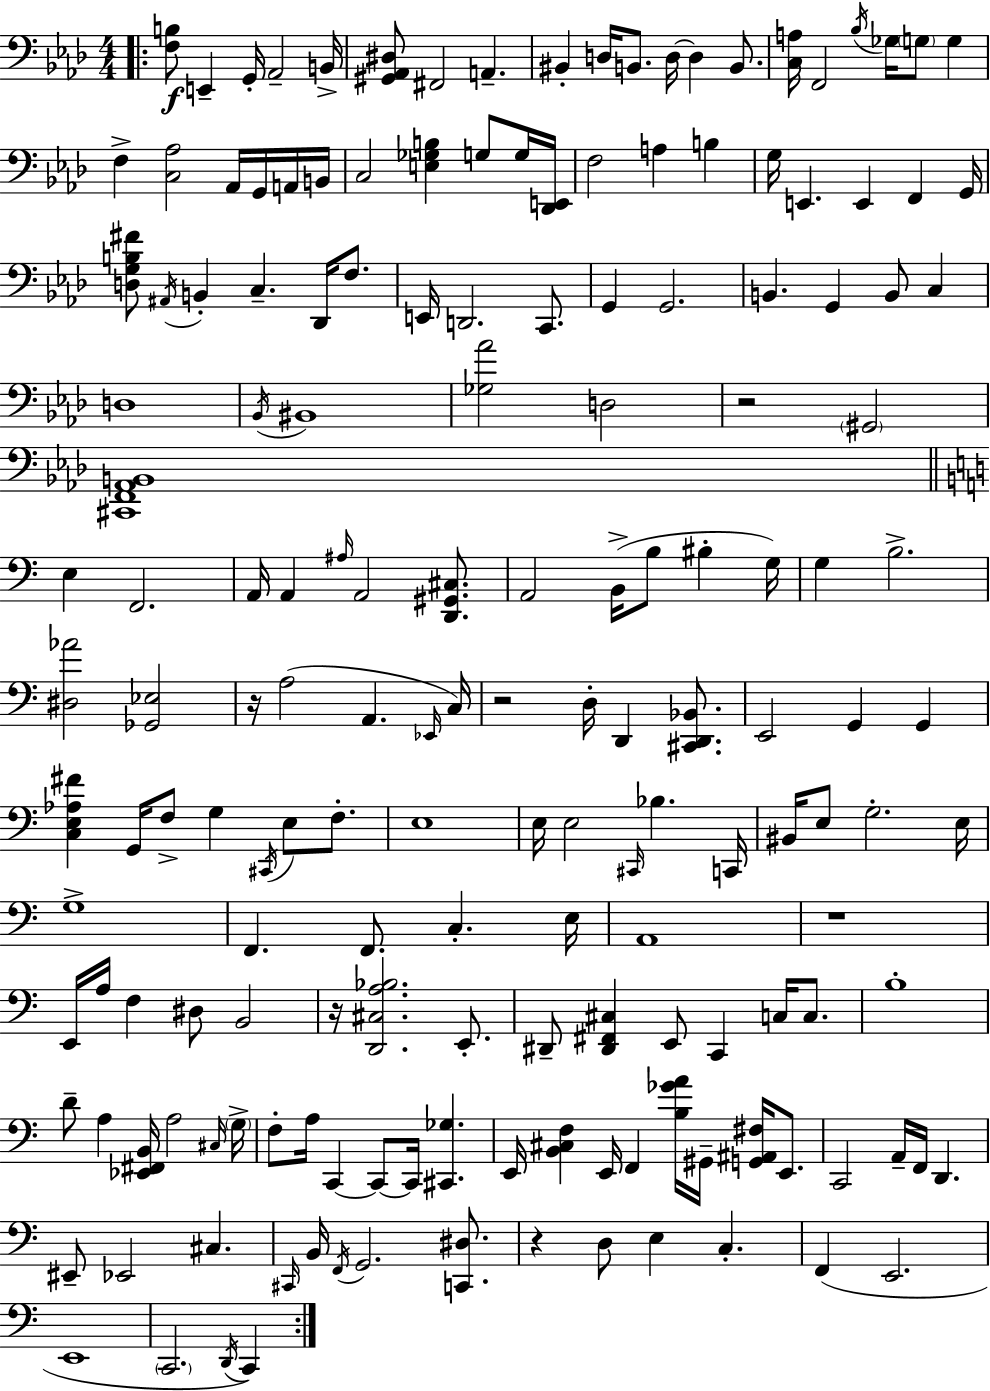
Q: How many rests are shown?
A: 6